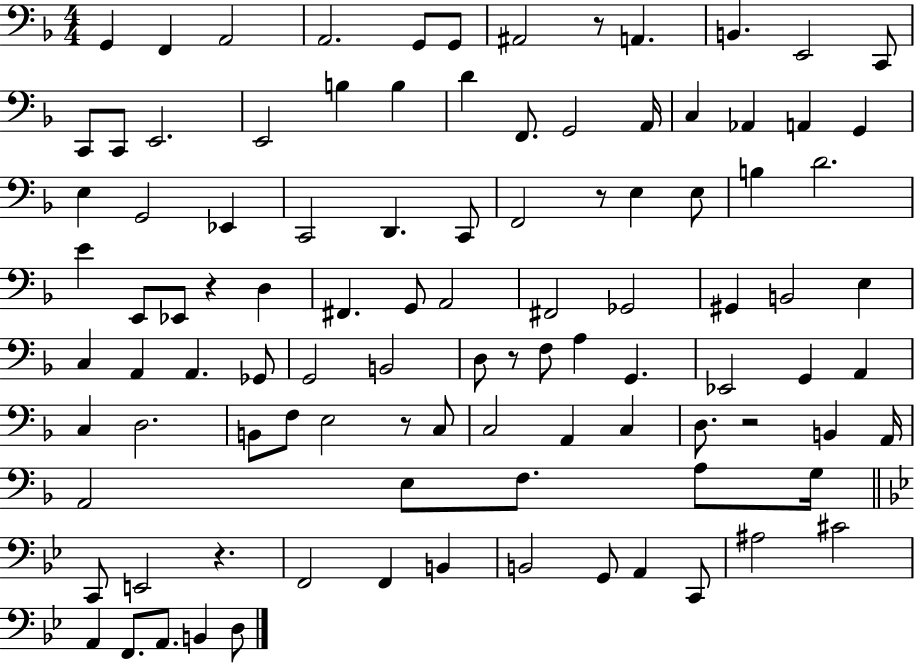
{
  \clef bass
  \numericTimeSignature
  \time 4/4
  \key f \major
  g,4 f,4 a,2 | a,2. g,8 g,8 | ais,2 r8 a,4. | b,4. e,2 c,8 | \break c,8 c,8 e,2. | e,2 b4 b4 | d'4 f,8. g,2 a,16 | c4 aes,4 a,4 g,4 | \break e4 g,2 ees,4 | c,2 d,4. c,8 | f,2 r8 e4 e8 | b4 d'2. | \break e'4 e,8 ees,8 r4 d4 | fis,4. g,8 a,2 | fis,2 ges,2 | gis,4 b,2 e4 | \break c4 a,4 a,4. ges,8 | g,2 b,2 | d8 r8 f8 a4 g,4. | ees,2 g,4 a,4 | \break c4 d2. | b,8 f8 e2 r8 c8 | c2 a,4 c4 | d8. r2 b,4 a,16 | \break a,2 e8 f8. a8 g16 | \bar "||" \break \key g \minor c,8 e,2 r4. | f,2 f,4 b,4 | b,2 g,8 a,4 c,8 | ais2 cis'2 | \break a,4 f,8. a,8. b,4 d8 | \bar "|."
}